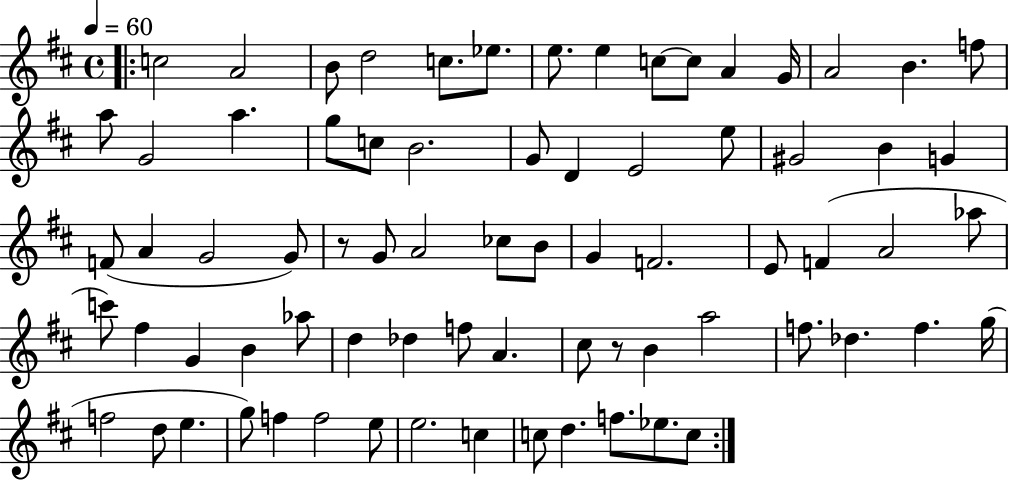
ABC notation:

X:1
T:
M:C
L:1/8
Q:1/4=60
K:D
|: =c4 A4 | B d4 =c3/2 _e3/2 | e3/2 e2 =c- =c A2 G/2 | A4 B3 =f |
a G4 a3 | g =c B6 | G D2 E4 e | ^G4 B2 =G2 |
(=F A2 G4 G) | z G A4 _c B | G2 =F6 | E (=F2 A4 _a |
=c') f2 G2 B2 _a | d2 _d2 =f A3 | c z B2 a4 | =f3/2 _d3 =f3 (g/2 |
=f4 d e3 | g) =f2 =f4 e | e6 =c2 | =c d3 =f3/2 _e3/2 =c :|